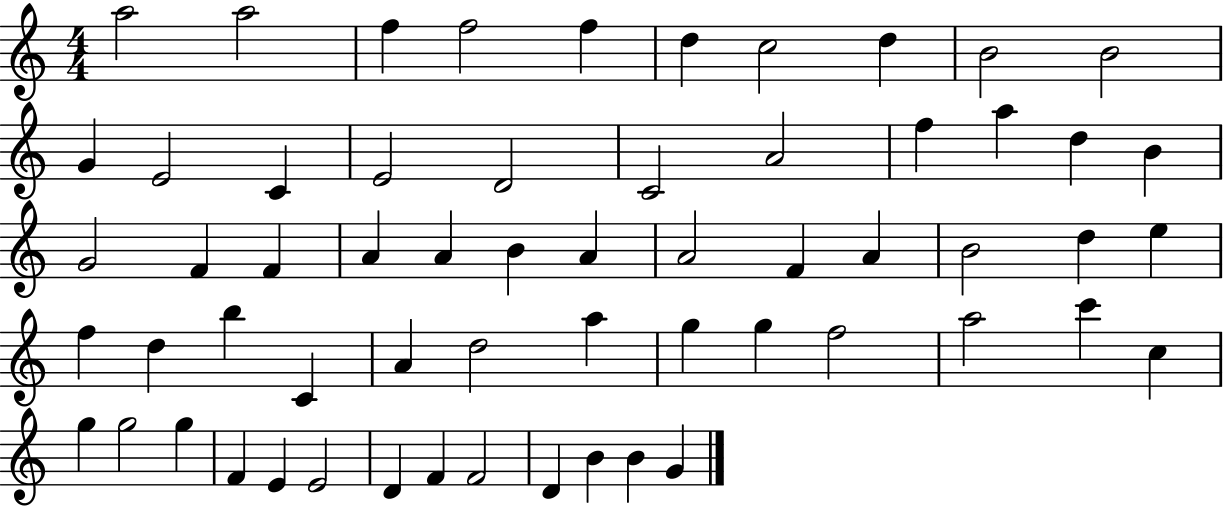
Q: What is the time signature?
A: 4/4